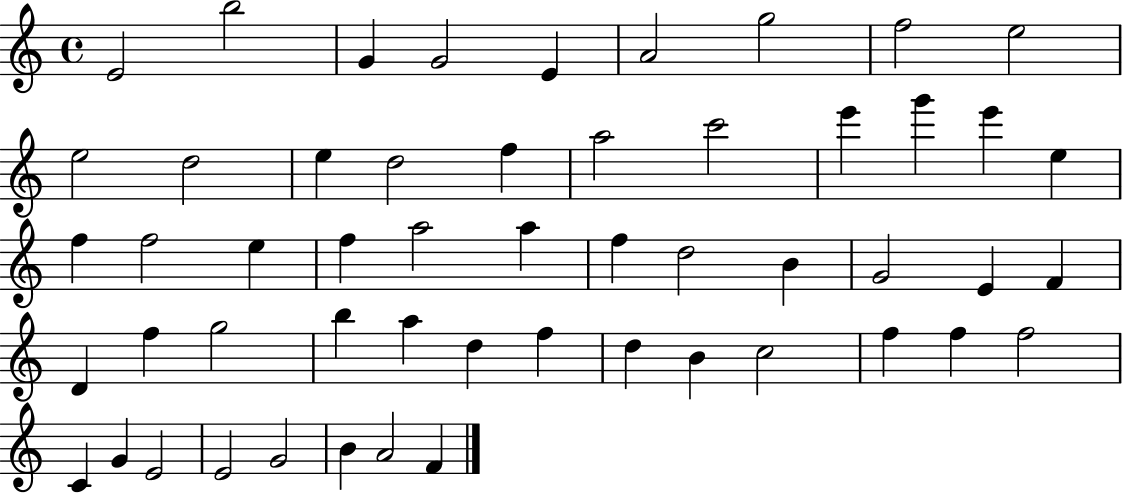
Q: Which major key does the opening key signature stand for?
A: C major